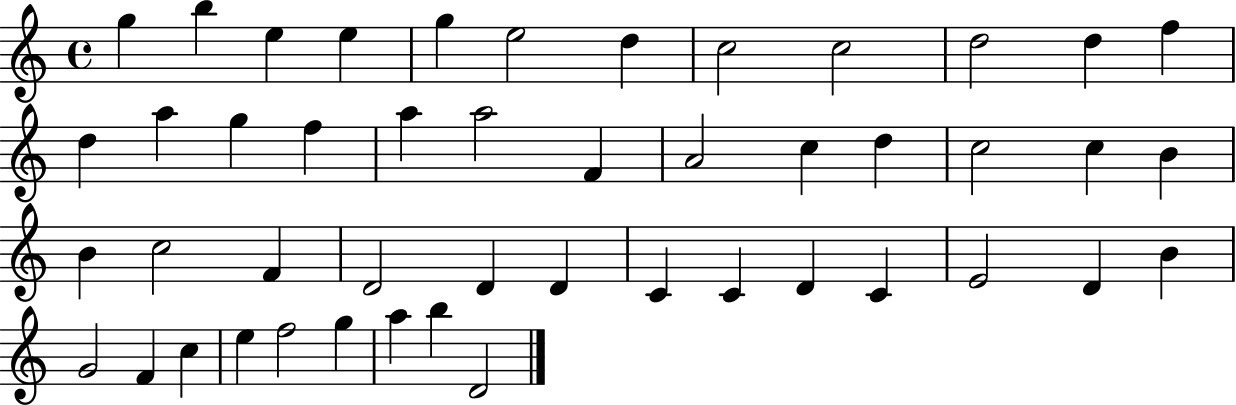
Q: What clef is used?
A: treble